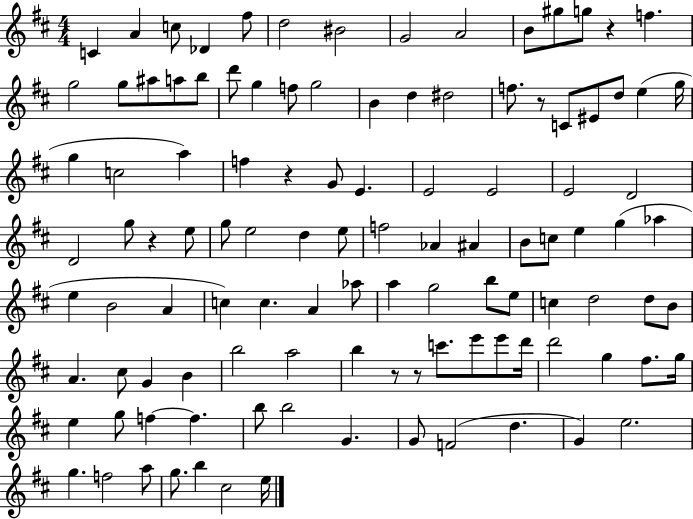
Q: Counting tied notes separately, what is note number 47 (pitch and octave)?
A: D5